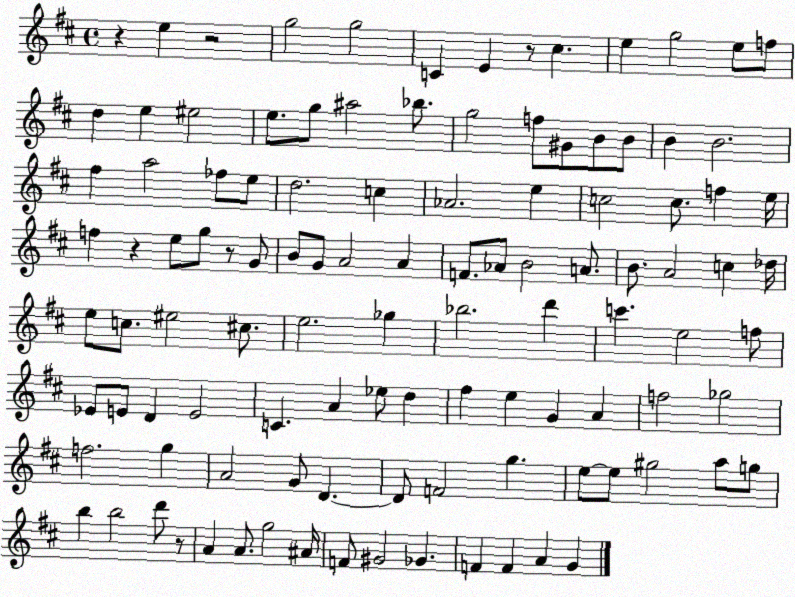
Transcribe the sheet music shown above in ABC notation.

X:1
T:
M:C
L:1/8
K:D
z2 e2 z4 | g4 g4 | =C2 E2 z ^c3 | e2 g4 e =f |
d2 e2 ^e4 | e3/2 g ^a4 _b3/2 | g4 =f ^G B B | B2 B6 |
f2 a4 _f e | d6 =c2 | _A6 e2 | =c4 =c3/2 =f2 e/2 |
=f2 z2 e g z G | B G A4 A2 | =F3/2 _A B4 =A3/2 | B3/2 A4 =c2 _d/2 |
e =c3/2 ^e4 ^c3/2 | e6 _g2 | _b6 d'2 | =c'3 e4 =f |
_E =E D2 =E4 | =C3 A2 _e d2 | f2 e2 G2 A2 | =f4 _g4 |
=f6 g2 | A4 G D3- | D =F4 g3 | e- e ^g4 a =g |
b2 b4 d' z | A2 A3/2 g4 ^A/2 | =F ^G4 _G3 | =F2 =F2 A2 G2 |]